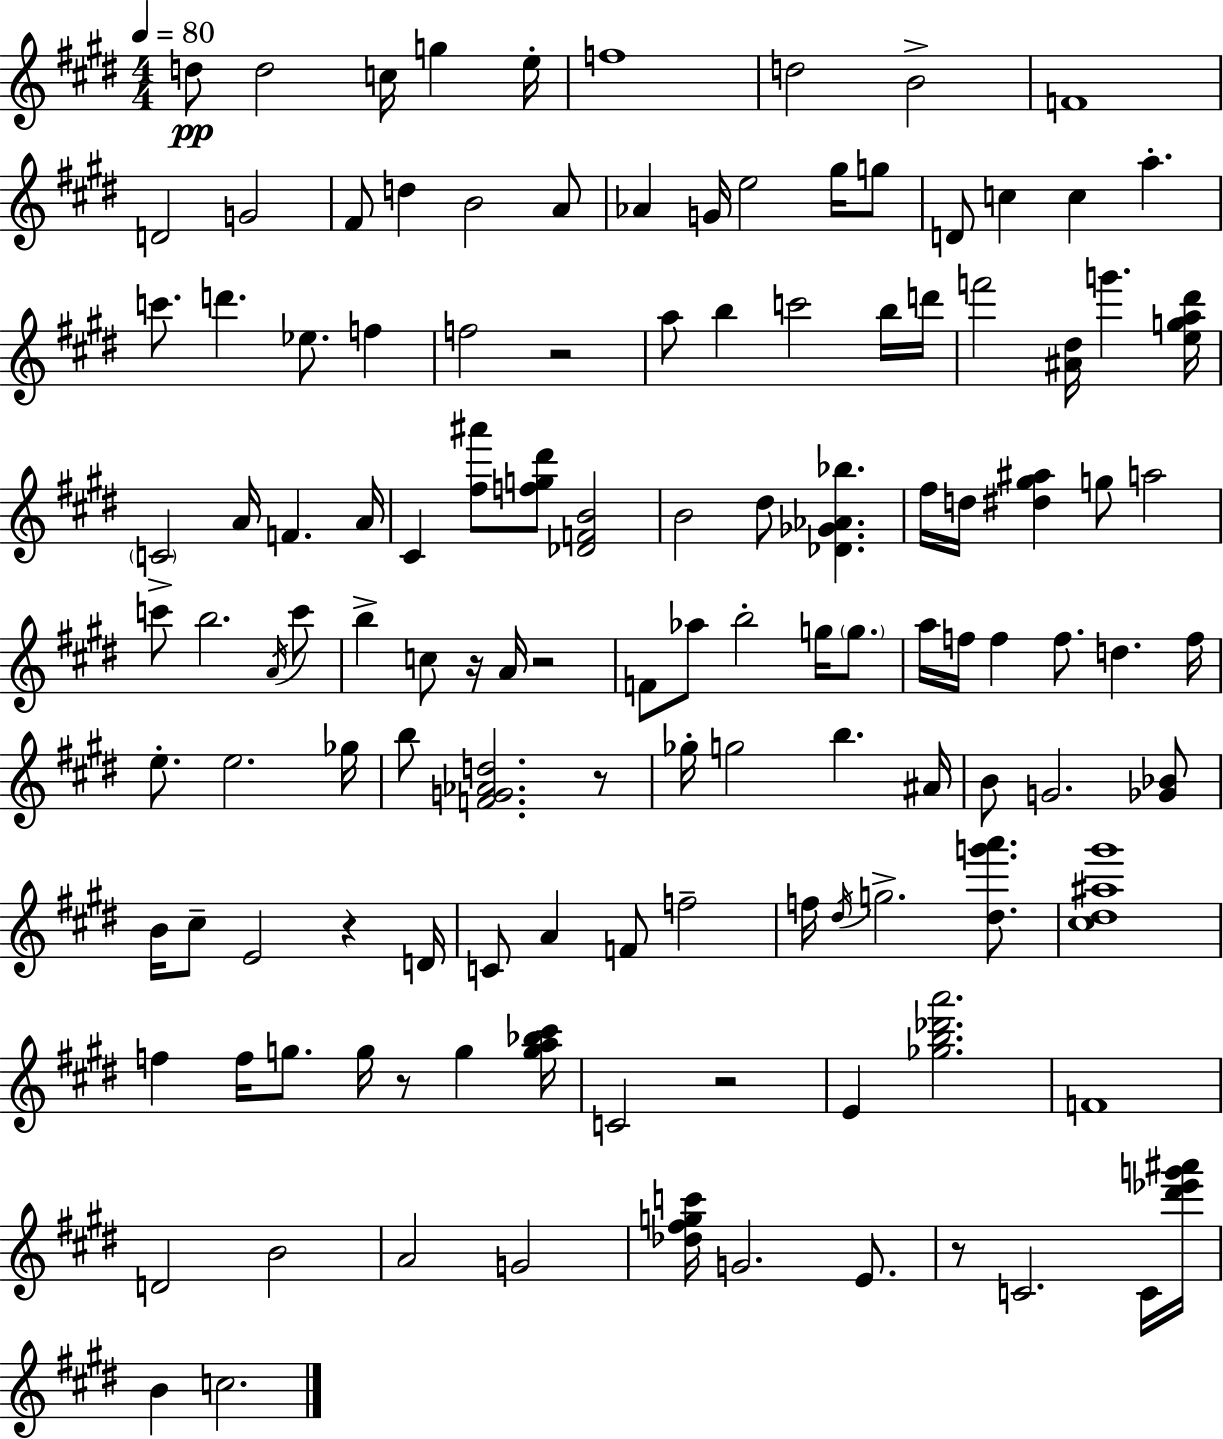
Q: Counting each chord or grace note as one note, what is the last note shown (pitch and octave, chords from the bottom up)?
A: C5